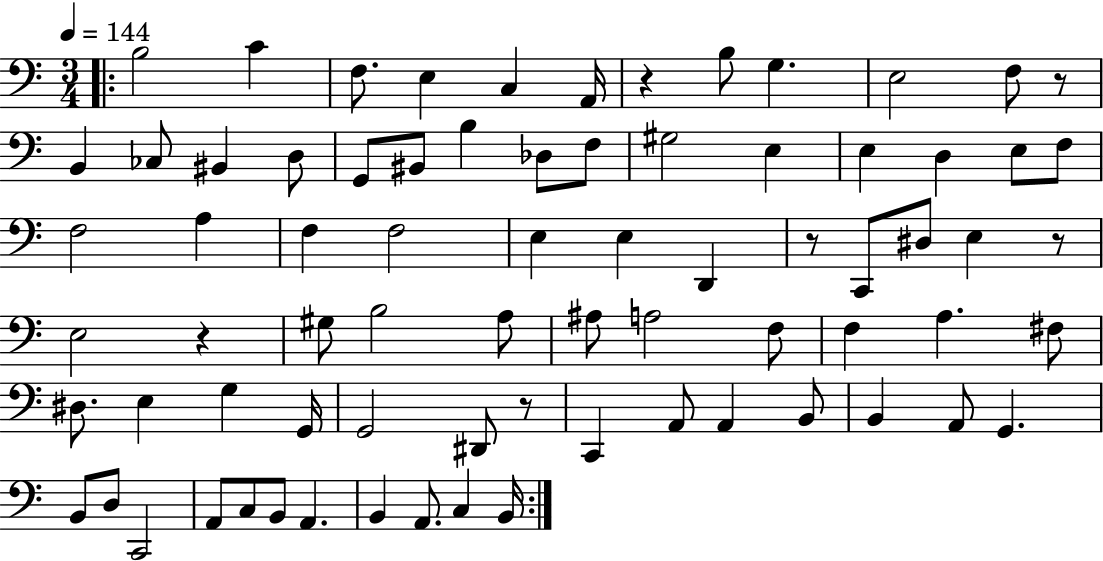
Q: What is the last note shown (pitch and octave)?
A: B2